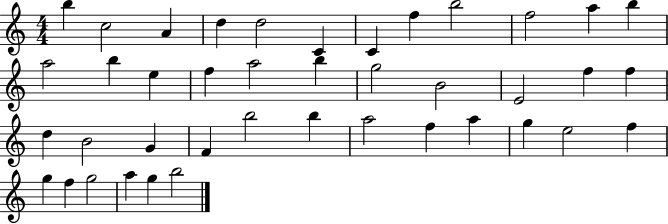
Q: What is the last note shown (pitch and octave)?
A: B5